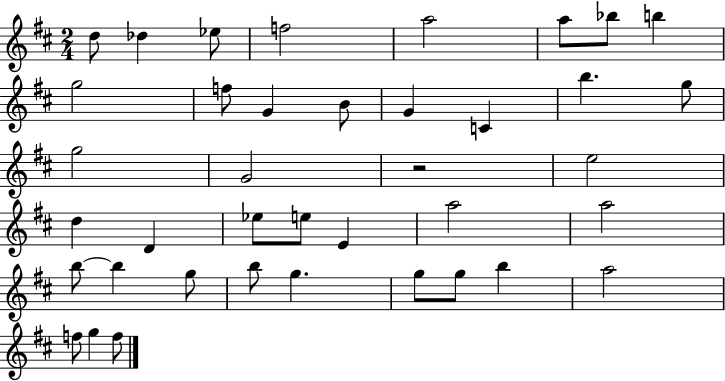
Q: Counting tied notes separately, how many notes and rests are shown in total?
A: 39